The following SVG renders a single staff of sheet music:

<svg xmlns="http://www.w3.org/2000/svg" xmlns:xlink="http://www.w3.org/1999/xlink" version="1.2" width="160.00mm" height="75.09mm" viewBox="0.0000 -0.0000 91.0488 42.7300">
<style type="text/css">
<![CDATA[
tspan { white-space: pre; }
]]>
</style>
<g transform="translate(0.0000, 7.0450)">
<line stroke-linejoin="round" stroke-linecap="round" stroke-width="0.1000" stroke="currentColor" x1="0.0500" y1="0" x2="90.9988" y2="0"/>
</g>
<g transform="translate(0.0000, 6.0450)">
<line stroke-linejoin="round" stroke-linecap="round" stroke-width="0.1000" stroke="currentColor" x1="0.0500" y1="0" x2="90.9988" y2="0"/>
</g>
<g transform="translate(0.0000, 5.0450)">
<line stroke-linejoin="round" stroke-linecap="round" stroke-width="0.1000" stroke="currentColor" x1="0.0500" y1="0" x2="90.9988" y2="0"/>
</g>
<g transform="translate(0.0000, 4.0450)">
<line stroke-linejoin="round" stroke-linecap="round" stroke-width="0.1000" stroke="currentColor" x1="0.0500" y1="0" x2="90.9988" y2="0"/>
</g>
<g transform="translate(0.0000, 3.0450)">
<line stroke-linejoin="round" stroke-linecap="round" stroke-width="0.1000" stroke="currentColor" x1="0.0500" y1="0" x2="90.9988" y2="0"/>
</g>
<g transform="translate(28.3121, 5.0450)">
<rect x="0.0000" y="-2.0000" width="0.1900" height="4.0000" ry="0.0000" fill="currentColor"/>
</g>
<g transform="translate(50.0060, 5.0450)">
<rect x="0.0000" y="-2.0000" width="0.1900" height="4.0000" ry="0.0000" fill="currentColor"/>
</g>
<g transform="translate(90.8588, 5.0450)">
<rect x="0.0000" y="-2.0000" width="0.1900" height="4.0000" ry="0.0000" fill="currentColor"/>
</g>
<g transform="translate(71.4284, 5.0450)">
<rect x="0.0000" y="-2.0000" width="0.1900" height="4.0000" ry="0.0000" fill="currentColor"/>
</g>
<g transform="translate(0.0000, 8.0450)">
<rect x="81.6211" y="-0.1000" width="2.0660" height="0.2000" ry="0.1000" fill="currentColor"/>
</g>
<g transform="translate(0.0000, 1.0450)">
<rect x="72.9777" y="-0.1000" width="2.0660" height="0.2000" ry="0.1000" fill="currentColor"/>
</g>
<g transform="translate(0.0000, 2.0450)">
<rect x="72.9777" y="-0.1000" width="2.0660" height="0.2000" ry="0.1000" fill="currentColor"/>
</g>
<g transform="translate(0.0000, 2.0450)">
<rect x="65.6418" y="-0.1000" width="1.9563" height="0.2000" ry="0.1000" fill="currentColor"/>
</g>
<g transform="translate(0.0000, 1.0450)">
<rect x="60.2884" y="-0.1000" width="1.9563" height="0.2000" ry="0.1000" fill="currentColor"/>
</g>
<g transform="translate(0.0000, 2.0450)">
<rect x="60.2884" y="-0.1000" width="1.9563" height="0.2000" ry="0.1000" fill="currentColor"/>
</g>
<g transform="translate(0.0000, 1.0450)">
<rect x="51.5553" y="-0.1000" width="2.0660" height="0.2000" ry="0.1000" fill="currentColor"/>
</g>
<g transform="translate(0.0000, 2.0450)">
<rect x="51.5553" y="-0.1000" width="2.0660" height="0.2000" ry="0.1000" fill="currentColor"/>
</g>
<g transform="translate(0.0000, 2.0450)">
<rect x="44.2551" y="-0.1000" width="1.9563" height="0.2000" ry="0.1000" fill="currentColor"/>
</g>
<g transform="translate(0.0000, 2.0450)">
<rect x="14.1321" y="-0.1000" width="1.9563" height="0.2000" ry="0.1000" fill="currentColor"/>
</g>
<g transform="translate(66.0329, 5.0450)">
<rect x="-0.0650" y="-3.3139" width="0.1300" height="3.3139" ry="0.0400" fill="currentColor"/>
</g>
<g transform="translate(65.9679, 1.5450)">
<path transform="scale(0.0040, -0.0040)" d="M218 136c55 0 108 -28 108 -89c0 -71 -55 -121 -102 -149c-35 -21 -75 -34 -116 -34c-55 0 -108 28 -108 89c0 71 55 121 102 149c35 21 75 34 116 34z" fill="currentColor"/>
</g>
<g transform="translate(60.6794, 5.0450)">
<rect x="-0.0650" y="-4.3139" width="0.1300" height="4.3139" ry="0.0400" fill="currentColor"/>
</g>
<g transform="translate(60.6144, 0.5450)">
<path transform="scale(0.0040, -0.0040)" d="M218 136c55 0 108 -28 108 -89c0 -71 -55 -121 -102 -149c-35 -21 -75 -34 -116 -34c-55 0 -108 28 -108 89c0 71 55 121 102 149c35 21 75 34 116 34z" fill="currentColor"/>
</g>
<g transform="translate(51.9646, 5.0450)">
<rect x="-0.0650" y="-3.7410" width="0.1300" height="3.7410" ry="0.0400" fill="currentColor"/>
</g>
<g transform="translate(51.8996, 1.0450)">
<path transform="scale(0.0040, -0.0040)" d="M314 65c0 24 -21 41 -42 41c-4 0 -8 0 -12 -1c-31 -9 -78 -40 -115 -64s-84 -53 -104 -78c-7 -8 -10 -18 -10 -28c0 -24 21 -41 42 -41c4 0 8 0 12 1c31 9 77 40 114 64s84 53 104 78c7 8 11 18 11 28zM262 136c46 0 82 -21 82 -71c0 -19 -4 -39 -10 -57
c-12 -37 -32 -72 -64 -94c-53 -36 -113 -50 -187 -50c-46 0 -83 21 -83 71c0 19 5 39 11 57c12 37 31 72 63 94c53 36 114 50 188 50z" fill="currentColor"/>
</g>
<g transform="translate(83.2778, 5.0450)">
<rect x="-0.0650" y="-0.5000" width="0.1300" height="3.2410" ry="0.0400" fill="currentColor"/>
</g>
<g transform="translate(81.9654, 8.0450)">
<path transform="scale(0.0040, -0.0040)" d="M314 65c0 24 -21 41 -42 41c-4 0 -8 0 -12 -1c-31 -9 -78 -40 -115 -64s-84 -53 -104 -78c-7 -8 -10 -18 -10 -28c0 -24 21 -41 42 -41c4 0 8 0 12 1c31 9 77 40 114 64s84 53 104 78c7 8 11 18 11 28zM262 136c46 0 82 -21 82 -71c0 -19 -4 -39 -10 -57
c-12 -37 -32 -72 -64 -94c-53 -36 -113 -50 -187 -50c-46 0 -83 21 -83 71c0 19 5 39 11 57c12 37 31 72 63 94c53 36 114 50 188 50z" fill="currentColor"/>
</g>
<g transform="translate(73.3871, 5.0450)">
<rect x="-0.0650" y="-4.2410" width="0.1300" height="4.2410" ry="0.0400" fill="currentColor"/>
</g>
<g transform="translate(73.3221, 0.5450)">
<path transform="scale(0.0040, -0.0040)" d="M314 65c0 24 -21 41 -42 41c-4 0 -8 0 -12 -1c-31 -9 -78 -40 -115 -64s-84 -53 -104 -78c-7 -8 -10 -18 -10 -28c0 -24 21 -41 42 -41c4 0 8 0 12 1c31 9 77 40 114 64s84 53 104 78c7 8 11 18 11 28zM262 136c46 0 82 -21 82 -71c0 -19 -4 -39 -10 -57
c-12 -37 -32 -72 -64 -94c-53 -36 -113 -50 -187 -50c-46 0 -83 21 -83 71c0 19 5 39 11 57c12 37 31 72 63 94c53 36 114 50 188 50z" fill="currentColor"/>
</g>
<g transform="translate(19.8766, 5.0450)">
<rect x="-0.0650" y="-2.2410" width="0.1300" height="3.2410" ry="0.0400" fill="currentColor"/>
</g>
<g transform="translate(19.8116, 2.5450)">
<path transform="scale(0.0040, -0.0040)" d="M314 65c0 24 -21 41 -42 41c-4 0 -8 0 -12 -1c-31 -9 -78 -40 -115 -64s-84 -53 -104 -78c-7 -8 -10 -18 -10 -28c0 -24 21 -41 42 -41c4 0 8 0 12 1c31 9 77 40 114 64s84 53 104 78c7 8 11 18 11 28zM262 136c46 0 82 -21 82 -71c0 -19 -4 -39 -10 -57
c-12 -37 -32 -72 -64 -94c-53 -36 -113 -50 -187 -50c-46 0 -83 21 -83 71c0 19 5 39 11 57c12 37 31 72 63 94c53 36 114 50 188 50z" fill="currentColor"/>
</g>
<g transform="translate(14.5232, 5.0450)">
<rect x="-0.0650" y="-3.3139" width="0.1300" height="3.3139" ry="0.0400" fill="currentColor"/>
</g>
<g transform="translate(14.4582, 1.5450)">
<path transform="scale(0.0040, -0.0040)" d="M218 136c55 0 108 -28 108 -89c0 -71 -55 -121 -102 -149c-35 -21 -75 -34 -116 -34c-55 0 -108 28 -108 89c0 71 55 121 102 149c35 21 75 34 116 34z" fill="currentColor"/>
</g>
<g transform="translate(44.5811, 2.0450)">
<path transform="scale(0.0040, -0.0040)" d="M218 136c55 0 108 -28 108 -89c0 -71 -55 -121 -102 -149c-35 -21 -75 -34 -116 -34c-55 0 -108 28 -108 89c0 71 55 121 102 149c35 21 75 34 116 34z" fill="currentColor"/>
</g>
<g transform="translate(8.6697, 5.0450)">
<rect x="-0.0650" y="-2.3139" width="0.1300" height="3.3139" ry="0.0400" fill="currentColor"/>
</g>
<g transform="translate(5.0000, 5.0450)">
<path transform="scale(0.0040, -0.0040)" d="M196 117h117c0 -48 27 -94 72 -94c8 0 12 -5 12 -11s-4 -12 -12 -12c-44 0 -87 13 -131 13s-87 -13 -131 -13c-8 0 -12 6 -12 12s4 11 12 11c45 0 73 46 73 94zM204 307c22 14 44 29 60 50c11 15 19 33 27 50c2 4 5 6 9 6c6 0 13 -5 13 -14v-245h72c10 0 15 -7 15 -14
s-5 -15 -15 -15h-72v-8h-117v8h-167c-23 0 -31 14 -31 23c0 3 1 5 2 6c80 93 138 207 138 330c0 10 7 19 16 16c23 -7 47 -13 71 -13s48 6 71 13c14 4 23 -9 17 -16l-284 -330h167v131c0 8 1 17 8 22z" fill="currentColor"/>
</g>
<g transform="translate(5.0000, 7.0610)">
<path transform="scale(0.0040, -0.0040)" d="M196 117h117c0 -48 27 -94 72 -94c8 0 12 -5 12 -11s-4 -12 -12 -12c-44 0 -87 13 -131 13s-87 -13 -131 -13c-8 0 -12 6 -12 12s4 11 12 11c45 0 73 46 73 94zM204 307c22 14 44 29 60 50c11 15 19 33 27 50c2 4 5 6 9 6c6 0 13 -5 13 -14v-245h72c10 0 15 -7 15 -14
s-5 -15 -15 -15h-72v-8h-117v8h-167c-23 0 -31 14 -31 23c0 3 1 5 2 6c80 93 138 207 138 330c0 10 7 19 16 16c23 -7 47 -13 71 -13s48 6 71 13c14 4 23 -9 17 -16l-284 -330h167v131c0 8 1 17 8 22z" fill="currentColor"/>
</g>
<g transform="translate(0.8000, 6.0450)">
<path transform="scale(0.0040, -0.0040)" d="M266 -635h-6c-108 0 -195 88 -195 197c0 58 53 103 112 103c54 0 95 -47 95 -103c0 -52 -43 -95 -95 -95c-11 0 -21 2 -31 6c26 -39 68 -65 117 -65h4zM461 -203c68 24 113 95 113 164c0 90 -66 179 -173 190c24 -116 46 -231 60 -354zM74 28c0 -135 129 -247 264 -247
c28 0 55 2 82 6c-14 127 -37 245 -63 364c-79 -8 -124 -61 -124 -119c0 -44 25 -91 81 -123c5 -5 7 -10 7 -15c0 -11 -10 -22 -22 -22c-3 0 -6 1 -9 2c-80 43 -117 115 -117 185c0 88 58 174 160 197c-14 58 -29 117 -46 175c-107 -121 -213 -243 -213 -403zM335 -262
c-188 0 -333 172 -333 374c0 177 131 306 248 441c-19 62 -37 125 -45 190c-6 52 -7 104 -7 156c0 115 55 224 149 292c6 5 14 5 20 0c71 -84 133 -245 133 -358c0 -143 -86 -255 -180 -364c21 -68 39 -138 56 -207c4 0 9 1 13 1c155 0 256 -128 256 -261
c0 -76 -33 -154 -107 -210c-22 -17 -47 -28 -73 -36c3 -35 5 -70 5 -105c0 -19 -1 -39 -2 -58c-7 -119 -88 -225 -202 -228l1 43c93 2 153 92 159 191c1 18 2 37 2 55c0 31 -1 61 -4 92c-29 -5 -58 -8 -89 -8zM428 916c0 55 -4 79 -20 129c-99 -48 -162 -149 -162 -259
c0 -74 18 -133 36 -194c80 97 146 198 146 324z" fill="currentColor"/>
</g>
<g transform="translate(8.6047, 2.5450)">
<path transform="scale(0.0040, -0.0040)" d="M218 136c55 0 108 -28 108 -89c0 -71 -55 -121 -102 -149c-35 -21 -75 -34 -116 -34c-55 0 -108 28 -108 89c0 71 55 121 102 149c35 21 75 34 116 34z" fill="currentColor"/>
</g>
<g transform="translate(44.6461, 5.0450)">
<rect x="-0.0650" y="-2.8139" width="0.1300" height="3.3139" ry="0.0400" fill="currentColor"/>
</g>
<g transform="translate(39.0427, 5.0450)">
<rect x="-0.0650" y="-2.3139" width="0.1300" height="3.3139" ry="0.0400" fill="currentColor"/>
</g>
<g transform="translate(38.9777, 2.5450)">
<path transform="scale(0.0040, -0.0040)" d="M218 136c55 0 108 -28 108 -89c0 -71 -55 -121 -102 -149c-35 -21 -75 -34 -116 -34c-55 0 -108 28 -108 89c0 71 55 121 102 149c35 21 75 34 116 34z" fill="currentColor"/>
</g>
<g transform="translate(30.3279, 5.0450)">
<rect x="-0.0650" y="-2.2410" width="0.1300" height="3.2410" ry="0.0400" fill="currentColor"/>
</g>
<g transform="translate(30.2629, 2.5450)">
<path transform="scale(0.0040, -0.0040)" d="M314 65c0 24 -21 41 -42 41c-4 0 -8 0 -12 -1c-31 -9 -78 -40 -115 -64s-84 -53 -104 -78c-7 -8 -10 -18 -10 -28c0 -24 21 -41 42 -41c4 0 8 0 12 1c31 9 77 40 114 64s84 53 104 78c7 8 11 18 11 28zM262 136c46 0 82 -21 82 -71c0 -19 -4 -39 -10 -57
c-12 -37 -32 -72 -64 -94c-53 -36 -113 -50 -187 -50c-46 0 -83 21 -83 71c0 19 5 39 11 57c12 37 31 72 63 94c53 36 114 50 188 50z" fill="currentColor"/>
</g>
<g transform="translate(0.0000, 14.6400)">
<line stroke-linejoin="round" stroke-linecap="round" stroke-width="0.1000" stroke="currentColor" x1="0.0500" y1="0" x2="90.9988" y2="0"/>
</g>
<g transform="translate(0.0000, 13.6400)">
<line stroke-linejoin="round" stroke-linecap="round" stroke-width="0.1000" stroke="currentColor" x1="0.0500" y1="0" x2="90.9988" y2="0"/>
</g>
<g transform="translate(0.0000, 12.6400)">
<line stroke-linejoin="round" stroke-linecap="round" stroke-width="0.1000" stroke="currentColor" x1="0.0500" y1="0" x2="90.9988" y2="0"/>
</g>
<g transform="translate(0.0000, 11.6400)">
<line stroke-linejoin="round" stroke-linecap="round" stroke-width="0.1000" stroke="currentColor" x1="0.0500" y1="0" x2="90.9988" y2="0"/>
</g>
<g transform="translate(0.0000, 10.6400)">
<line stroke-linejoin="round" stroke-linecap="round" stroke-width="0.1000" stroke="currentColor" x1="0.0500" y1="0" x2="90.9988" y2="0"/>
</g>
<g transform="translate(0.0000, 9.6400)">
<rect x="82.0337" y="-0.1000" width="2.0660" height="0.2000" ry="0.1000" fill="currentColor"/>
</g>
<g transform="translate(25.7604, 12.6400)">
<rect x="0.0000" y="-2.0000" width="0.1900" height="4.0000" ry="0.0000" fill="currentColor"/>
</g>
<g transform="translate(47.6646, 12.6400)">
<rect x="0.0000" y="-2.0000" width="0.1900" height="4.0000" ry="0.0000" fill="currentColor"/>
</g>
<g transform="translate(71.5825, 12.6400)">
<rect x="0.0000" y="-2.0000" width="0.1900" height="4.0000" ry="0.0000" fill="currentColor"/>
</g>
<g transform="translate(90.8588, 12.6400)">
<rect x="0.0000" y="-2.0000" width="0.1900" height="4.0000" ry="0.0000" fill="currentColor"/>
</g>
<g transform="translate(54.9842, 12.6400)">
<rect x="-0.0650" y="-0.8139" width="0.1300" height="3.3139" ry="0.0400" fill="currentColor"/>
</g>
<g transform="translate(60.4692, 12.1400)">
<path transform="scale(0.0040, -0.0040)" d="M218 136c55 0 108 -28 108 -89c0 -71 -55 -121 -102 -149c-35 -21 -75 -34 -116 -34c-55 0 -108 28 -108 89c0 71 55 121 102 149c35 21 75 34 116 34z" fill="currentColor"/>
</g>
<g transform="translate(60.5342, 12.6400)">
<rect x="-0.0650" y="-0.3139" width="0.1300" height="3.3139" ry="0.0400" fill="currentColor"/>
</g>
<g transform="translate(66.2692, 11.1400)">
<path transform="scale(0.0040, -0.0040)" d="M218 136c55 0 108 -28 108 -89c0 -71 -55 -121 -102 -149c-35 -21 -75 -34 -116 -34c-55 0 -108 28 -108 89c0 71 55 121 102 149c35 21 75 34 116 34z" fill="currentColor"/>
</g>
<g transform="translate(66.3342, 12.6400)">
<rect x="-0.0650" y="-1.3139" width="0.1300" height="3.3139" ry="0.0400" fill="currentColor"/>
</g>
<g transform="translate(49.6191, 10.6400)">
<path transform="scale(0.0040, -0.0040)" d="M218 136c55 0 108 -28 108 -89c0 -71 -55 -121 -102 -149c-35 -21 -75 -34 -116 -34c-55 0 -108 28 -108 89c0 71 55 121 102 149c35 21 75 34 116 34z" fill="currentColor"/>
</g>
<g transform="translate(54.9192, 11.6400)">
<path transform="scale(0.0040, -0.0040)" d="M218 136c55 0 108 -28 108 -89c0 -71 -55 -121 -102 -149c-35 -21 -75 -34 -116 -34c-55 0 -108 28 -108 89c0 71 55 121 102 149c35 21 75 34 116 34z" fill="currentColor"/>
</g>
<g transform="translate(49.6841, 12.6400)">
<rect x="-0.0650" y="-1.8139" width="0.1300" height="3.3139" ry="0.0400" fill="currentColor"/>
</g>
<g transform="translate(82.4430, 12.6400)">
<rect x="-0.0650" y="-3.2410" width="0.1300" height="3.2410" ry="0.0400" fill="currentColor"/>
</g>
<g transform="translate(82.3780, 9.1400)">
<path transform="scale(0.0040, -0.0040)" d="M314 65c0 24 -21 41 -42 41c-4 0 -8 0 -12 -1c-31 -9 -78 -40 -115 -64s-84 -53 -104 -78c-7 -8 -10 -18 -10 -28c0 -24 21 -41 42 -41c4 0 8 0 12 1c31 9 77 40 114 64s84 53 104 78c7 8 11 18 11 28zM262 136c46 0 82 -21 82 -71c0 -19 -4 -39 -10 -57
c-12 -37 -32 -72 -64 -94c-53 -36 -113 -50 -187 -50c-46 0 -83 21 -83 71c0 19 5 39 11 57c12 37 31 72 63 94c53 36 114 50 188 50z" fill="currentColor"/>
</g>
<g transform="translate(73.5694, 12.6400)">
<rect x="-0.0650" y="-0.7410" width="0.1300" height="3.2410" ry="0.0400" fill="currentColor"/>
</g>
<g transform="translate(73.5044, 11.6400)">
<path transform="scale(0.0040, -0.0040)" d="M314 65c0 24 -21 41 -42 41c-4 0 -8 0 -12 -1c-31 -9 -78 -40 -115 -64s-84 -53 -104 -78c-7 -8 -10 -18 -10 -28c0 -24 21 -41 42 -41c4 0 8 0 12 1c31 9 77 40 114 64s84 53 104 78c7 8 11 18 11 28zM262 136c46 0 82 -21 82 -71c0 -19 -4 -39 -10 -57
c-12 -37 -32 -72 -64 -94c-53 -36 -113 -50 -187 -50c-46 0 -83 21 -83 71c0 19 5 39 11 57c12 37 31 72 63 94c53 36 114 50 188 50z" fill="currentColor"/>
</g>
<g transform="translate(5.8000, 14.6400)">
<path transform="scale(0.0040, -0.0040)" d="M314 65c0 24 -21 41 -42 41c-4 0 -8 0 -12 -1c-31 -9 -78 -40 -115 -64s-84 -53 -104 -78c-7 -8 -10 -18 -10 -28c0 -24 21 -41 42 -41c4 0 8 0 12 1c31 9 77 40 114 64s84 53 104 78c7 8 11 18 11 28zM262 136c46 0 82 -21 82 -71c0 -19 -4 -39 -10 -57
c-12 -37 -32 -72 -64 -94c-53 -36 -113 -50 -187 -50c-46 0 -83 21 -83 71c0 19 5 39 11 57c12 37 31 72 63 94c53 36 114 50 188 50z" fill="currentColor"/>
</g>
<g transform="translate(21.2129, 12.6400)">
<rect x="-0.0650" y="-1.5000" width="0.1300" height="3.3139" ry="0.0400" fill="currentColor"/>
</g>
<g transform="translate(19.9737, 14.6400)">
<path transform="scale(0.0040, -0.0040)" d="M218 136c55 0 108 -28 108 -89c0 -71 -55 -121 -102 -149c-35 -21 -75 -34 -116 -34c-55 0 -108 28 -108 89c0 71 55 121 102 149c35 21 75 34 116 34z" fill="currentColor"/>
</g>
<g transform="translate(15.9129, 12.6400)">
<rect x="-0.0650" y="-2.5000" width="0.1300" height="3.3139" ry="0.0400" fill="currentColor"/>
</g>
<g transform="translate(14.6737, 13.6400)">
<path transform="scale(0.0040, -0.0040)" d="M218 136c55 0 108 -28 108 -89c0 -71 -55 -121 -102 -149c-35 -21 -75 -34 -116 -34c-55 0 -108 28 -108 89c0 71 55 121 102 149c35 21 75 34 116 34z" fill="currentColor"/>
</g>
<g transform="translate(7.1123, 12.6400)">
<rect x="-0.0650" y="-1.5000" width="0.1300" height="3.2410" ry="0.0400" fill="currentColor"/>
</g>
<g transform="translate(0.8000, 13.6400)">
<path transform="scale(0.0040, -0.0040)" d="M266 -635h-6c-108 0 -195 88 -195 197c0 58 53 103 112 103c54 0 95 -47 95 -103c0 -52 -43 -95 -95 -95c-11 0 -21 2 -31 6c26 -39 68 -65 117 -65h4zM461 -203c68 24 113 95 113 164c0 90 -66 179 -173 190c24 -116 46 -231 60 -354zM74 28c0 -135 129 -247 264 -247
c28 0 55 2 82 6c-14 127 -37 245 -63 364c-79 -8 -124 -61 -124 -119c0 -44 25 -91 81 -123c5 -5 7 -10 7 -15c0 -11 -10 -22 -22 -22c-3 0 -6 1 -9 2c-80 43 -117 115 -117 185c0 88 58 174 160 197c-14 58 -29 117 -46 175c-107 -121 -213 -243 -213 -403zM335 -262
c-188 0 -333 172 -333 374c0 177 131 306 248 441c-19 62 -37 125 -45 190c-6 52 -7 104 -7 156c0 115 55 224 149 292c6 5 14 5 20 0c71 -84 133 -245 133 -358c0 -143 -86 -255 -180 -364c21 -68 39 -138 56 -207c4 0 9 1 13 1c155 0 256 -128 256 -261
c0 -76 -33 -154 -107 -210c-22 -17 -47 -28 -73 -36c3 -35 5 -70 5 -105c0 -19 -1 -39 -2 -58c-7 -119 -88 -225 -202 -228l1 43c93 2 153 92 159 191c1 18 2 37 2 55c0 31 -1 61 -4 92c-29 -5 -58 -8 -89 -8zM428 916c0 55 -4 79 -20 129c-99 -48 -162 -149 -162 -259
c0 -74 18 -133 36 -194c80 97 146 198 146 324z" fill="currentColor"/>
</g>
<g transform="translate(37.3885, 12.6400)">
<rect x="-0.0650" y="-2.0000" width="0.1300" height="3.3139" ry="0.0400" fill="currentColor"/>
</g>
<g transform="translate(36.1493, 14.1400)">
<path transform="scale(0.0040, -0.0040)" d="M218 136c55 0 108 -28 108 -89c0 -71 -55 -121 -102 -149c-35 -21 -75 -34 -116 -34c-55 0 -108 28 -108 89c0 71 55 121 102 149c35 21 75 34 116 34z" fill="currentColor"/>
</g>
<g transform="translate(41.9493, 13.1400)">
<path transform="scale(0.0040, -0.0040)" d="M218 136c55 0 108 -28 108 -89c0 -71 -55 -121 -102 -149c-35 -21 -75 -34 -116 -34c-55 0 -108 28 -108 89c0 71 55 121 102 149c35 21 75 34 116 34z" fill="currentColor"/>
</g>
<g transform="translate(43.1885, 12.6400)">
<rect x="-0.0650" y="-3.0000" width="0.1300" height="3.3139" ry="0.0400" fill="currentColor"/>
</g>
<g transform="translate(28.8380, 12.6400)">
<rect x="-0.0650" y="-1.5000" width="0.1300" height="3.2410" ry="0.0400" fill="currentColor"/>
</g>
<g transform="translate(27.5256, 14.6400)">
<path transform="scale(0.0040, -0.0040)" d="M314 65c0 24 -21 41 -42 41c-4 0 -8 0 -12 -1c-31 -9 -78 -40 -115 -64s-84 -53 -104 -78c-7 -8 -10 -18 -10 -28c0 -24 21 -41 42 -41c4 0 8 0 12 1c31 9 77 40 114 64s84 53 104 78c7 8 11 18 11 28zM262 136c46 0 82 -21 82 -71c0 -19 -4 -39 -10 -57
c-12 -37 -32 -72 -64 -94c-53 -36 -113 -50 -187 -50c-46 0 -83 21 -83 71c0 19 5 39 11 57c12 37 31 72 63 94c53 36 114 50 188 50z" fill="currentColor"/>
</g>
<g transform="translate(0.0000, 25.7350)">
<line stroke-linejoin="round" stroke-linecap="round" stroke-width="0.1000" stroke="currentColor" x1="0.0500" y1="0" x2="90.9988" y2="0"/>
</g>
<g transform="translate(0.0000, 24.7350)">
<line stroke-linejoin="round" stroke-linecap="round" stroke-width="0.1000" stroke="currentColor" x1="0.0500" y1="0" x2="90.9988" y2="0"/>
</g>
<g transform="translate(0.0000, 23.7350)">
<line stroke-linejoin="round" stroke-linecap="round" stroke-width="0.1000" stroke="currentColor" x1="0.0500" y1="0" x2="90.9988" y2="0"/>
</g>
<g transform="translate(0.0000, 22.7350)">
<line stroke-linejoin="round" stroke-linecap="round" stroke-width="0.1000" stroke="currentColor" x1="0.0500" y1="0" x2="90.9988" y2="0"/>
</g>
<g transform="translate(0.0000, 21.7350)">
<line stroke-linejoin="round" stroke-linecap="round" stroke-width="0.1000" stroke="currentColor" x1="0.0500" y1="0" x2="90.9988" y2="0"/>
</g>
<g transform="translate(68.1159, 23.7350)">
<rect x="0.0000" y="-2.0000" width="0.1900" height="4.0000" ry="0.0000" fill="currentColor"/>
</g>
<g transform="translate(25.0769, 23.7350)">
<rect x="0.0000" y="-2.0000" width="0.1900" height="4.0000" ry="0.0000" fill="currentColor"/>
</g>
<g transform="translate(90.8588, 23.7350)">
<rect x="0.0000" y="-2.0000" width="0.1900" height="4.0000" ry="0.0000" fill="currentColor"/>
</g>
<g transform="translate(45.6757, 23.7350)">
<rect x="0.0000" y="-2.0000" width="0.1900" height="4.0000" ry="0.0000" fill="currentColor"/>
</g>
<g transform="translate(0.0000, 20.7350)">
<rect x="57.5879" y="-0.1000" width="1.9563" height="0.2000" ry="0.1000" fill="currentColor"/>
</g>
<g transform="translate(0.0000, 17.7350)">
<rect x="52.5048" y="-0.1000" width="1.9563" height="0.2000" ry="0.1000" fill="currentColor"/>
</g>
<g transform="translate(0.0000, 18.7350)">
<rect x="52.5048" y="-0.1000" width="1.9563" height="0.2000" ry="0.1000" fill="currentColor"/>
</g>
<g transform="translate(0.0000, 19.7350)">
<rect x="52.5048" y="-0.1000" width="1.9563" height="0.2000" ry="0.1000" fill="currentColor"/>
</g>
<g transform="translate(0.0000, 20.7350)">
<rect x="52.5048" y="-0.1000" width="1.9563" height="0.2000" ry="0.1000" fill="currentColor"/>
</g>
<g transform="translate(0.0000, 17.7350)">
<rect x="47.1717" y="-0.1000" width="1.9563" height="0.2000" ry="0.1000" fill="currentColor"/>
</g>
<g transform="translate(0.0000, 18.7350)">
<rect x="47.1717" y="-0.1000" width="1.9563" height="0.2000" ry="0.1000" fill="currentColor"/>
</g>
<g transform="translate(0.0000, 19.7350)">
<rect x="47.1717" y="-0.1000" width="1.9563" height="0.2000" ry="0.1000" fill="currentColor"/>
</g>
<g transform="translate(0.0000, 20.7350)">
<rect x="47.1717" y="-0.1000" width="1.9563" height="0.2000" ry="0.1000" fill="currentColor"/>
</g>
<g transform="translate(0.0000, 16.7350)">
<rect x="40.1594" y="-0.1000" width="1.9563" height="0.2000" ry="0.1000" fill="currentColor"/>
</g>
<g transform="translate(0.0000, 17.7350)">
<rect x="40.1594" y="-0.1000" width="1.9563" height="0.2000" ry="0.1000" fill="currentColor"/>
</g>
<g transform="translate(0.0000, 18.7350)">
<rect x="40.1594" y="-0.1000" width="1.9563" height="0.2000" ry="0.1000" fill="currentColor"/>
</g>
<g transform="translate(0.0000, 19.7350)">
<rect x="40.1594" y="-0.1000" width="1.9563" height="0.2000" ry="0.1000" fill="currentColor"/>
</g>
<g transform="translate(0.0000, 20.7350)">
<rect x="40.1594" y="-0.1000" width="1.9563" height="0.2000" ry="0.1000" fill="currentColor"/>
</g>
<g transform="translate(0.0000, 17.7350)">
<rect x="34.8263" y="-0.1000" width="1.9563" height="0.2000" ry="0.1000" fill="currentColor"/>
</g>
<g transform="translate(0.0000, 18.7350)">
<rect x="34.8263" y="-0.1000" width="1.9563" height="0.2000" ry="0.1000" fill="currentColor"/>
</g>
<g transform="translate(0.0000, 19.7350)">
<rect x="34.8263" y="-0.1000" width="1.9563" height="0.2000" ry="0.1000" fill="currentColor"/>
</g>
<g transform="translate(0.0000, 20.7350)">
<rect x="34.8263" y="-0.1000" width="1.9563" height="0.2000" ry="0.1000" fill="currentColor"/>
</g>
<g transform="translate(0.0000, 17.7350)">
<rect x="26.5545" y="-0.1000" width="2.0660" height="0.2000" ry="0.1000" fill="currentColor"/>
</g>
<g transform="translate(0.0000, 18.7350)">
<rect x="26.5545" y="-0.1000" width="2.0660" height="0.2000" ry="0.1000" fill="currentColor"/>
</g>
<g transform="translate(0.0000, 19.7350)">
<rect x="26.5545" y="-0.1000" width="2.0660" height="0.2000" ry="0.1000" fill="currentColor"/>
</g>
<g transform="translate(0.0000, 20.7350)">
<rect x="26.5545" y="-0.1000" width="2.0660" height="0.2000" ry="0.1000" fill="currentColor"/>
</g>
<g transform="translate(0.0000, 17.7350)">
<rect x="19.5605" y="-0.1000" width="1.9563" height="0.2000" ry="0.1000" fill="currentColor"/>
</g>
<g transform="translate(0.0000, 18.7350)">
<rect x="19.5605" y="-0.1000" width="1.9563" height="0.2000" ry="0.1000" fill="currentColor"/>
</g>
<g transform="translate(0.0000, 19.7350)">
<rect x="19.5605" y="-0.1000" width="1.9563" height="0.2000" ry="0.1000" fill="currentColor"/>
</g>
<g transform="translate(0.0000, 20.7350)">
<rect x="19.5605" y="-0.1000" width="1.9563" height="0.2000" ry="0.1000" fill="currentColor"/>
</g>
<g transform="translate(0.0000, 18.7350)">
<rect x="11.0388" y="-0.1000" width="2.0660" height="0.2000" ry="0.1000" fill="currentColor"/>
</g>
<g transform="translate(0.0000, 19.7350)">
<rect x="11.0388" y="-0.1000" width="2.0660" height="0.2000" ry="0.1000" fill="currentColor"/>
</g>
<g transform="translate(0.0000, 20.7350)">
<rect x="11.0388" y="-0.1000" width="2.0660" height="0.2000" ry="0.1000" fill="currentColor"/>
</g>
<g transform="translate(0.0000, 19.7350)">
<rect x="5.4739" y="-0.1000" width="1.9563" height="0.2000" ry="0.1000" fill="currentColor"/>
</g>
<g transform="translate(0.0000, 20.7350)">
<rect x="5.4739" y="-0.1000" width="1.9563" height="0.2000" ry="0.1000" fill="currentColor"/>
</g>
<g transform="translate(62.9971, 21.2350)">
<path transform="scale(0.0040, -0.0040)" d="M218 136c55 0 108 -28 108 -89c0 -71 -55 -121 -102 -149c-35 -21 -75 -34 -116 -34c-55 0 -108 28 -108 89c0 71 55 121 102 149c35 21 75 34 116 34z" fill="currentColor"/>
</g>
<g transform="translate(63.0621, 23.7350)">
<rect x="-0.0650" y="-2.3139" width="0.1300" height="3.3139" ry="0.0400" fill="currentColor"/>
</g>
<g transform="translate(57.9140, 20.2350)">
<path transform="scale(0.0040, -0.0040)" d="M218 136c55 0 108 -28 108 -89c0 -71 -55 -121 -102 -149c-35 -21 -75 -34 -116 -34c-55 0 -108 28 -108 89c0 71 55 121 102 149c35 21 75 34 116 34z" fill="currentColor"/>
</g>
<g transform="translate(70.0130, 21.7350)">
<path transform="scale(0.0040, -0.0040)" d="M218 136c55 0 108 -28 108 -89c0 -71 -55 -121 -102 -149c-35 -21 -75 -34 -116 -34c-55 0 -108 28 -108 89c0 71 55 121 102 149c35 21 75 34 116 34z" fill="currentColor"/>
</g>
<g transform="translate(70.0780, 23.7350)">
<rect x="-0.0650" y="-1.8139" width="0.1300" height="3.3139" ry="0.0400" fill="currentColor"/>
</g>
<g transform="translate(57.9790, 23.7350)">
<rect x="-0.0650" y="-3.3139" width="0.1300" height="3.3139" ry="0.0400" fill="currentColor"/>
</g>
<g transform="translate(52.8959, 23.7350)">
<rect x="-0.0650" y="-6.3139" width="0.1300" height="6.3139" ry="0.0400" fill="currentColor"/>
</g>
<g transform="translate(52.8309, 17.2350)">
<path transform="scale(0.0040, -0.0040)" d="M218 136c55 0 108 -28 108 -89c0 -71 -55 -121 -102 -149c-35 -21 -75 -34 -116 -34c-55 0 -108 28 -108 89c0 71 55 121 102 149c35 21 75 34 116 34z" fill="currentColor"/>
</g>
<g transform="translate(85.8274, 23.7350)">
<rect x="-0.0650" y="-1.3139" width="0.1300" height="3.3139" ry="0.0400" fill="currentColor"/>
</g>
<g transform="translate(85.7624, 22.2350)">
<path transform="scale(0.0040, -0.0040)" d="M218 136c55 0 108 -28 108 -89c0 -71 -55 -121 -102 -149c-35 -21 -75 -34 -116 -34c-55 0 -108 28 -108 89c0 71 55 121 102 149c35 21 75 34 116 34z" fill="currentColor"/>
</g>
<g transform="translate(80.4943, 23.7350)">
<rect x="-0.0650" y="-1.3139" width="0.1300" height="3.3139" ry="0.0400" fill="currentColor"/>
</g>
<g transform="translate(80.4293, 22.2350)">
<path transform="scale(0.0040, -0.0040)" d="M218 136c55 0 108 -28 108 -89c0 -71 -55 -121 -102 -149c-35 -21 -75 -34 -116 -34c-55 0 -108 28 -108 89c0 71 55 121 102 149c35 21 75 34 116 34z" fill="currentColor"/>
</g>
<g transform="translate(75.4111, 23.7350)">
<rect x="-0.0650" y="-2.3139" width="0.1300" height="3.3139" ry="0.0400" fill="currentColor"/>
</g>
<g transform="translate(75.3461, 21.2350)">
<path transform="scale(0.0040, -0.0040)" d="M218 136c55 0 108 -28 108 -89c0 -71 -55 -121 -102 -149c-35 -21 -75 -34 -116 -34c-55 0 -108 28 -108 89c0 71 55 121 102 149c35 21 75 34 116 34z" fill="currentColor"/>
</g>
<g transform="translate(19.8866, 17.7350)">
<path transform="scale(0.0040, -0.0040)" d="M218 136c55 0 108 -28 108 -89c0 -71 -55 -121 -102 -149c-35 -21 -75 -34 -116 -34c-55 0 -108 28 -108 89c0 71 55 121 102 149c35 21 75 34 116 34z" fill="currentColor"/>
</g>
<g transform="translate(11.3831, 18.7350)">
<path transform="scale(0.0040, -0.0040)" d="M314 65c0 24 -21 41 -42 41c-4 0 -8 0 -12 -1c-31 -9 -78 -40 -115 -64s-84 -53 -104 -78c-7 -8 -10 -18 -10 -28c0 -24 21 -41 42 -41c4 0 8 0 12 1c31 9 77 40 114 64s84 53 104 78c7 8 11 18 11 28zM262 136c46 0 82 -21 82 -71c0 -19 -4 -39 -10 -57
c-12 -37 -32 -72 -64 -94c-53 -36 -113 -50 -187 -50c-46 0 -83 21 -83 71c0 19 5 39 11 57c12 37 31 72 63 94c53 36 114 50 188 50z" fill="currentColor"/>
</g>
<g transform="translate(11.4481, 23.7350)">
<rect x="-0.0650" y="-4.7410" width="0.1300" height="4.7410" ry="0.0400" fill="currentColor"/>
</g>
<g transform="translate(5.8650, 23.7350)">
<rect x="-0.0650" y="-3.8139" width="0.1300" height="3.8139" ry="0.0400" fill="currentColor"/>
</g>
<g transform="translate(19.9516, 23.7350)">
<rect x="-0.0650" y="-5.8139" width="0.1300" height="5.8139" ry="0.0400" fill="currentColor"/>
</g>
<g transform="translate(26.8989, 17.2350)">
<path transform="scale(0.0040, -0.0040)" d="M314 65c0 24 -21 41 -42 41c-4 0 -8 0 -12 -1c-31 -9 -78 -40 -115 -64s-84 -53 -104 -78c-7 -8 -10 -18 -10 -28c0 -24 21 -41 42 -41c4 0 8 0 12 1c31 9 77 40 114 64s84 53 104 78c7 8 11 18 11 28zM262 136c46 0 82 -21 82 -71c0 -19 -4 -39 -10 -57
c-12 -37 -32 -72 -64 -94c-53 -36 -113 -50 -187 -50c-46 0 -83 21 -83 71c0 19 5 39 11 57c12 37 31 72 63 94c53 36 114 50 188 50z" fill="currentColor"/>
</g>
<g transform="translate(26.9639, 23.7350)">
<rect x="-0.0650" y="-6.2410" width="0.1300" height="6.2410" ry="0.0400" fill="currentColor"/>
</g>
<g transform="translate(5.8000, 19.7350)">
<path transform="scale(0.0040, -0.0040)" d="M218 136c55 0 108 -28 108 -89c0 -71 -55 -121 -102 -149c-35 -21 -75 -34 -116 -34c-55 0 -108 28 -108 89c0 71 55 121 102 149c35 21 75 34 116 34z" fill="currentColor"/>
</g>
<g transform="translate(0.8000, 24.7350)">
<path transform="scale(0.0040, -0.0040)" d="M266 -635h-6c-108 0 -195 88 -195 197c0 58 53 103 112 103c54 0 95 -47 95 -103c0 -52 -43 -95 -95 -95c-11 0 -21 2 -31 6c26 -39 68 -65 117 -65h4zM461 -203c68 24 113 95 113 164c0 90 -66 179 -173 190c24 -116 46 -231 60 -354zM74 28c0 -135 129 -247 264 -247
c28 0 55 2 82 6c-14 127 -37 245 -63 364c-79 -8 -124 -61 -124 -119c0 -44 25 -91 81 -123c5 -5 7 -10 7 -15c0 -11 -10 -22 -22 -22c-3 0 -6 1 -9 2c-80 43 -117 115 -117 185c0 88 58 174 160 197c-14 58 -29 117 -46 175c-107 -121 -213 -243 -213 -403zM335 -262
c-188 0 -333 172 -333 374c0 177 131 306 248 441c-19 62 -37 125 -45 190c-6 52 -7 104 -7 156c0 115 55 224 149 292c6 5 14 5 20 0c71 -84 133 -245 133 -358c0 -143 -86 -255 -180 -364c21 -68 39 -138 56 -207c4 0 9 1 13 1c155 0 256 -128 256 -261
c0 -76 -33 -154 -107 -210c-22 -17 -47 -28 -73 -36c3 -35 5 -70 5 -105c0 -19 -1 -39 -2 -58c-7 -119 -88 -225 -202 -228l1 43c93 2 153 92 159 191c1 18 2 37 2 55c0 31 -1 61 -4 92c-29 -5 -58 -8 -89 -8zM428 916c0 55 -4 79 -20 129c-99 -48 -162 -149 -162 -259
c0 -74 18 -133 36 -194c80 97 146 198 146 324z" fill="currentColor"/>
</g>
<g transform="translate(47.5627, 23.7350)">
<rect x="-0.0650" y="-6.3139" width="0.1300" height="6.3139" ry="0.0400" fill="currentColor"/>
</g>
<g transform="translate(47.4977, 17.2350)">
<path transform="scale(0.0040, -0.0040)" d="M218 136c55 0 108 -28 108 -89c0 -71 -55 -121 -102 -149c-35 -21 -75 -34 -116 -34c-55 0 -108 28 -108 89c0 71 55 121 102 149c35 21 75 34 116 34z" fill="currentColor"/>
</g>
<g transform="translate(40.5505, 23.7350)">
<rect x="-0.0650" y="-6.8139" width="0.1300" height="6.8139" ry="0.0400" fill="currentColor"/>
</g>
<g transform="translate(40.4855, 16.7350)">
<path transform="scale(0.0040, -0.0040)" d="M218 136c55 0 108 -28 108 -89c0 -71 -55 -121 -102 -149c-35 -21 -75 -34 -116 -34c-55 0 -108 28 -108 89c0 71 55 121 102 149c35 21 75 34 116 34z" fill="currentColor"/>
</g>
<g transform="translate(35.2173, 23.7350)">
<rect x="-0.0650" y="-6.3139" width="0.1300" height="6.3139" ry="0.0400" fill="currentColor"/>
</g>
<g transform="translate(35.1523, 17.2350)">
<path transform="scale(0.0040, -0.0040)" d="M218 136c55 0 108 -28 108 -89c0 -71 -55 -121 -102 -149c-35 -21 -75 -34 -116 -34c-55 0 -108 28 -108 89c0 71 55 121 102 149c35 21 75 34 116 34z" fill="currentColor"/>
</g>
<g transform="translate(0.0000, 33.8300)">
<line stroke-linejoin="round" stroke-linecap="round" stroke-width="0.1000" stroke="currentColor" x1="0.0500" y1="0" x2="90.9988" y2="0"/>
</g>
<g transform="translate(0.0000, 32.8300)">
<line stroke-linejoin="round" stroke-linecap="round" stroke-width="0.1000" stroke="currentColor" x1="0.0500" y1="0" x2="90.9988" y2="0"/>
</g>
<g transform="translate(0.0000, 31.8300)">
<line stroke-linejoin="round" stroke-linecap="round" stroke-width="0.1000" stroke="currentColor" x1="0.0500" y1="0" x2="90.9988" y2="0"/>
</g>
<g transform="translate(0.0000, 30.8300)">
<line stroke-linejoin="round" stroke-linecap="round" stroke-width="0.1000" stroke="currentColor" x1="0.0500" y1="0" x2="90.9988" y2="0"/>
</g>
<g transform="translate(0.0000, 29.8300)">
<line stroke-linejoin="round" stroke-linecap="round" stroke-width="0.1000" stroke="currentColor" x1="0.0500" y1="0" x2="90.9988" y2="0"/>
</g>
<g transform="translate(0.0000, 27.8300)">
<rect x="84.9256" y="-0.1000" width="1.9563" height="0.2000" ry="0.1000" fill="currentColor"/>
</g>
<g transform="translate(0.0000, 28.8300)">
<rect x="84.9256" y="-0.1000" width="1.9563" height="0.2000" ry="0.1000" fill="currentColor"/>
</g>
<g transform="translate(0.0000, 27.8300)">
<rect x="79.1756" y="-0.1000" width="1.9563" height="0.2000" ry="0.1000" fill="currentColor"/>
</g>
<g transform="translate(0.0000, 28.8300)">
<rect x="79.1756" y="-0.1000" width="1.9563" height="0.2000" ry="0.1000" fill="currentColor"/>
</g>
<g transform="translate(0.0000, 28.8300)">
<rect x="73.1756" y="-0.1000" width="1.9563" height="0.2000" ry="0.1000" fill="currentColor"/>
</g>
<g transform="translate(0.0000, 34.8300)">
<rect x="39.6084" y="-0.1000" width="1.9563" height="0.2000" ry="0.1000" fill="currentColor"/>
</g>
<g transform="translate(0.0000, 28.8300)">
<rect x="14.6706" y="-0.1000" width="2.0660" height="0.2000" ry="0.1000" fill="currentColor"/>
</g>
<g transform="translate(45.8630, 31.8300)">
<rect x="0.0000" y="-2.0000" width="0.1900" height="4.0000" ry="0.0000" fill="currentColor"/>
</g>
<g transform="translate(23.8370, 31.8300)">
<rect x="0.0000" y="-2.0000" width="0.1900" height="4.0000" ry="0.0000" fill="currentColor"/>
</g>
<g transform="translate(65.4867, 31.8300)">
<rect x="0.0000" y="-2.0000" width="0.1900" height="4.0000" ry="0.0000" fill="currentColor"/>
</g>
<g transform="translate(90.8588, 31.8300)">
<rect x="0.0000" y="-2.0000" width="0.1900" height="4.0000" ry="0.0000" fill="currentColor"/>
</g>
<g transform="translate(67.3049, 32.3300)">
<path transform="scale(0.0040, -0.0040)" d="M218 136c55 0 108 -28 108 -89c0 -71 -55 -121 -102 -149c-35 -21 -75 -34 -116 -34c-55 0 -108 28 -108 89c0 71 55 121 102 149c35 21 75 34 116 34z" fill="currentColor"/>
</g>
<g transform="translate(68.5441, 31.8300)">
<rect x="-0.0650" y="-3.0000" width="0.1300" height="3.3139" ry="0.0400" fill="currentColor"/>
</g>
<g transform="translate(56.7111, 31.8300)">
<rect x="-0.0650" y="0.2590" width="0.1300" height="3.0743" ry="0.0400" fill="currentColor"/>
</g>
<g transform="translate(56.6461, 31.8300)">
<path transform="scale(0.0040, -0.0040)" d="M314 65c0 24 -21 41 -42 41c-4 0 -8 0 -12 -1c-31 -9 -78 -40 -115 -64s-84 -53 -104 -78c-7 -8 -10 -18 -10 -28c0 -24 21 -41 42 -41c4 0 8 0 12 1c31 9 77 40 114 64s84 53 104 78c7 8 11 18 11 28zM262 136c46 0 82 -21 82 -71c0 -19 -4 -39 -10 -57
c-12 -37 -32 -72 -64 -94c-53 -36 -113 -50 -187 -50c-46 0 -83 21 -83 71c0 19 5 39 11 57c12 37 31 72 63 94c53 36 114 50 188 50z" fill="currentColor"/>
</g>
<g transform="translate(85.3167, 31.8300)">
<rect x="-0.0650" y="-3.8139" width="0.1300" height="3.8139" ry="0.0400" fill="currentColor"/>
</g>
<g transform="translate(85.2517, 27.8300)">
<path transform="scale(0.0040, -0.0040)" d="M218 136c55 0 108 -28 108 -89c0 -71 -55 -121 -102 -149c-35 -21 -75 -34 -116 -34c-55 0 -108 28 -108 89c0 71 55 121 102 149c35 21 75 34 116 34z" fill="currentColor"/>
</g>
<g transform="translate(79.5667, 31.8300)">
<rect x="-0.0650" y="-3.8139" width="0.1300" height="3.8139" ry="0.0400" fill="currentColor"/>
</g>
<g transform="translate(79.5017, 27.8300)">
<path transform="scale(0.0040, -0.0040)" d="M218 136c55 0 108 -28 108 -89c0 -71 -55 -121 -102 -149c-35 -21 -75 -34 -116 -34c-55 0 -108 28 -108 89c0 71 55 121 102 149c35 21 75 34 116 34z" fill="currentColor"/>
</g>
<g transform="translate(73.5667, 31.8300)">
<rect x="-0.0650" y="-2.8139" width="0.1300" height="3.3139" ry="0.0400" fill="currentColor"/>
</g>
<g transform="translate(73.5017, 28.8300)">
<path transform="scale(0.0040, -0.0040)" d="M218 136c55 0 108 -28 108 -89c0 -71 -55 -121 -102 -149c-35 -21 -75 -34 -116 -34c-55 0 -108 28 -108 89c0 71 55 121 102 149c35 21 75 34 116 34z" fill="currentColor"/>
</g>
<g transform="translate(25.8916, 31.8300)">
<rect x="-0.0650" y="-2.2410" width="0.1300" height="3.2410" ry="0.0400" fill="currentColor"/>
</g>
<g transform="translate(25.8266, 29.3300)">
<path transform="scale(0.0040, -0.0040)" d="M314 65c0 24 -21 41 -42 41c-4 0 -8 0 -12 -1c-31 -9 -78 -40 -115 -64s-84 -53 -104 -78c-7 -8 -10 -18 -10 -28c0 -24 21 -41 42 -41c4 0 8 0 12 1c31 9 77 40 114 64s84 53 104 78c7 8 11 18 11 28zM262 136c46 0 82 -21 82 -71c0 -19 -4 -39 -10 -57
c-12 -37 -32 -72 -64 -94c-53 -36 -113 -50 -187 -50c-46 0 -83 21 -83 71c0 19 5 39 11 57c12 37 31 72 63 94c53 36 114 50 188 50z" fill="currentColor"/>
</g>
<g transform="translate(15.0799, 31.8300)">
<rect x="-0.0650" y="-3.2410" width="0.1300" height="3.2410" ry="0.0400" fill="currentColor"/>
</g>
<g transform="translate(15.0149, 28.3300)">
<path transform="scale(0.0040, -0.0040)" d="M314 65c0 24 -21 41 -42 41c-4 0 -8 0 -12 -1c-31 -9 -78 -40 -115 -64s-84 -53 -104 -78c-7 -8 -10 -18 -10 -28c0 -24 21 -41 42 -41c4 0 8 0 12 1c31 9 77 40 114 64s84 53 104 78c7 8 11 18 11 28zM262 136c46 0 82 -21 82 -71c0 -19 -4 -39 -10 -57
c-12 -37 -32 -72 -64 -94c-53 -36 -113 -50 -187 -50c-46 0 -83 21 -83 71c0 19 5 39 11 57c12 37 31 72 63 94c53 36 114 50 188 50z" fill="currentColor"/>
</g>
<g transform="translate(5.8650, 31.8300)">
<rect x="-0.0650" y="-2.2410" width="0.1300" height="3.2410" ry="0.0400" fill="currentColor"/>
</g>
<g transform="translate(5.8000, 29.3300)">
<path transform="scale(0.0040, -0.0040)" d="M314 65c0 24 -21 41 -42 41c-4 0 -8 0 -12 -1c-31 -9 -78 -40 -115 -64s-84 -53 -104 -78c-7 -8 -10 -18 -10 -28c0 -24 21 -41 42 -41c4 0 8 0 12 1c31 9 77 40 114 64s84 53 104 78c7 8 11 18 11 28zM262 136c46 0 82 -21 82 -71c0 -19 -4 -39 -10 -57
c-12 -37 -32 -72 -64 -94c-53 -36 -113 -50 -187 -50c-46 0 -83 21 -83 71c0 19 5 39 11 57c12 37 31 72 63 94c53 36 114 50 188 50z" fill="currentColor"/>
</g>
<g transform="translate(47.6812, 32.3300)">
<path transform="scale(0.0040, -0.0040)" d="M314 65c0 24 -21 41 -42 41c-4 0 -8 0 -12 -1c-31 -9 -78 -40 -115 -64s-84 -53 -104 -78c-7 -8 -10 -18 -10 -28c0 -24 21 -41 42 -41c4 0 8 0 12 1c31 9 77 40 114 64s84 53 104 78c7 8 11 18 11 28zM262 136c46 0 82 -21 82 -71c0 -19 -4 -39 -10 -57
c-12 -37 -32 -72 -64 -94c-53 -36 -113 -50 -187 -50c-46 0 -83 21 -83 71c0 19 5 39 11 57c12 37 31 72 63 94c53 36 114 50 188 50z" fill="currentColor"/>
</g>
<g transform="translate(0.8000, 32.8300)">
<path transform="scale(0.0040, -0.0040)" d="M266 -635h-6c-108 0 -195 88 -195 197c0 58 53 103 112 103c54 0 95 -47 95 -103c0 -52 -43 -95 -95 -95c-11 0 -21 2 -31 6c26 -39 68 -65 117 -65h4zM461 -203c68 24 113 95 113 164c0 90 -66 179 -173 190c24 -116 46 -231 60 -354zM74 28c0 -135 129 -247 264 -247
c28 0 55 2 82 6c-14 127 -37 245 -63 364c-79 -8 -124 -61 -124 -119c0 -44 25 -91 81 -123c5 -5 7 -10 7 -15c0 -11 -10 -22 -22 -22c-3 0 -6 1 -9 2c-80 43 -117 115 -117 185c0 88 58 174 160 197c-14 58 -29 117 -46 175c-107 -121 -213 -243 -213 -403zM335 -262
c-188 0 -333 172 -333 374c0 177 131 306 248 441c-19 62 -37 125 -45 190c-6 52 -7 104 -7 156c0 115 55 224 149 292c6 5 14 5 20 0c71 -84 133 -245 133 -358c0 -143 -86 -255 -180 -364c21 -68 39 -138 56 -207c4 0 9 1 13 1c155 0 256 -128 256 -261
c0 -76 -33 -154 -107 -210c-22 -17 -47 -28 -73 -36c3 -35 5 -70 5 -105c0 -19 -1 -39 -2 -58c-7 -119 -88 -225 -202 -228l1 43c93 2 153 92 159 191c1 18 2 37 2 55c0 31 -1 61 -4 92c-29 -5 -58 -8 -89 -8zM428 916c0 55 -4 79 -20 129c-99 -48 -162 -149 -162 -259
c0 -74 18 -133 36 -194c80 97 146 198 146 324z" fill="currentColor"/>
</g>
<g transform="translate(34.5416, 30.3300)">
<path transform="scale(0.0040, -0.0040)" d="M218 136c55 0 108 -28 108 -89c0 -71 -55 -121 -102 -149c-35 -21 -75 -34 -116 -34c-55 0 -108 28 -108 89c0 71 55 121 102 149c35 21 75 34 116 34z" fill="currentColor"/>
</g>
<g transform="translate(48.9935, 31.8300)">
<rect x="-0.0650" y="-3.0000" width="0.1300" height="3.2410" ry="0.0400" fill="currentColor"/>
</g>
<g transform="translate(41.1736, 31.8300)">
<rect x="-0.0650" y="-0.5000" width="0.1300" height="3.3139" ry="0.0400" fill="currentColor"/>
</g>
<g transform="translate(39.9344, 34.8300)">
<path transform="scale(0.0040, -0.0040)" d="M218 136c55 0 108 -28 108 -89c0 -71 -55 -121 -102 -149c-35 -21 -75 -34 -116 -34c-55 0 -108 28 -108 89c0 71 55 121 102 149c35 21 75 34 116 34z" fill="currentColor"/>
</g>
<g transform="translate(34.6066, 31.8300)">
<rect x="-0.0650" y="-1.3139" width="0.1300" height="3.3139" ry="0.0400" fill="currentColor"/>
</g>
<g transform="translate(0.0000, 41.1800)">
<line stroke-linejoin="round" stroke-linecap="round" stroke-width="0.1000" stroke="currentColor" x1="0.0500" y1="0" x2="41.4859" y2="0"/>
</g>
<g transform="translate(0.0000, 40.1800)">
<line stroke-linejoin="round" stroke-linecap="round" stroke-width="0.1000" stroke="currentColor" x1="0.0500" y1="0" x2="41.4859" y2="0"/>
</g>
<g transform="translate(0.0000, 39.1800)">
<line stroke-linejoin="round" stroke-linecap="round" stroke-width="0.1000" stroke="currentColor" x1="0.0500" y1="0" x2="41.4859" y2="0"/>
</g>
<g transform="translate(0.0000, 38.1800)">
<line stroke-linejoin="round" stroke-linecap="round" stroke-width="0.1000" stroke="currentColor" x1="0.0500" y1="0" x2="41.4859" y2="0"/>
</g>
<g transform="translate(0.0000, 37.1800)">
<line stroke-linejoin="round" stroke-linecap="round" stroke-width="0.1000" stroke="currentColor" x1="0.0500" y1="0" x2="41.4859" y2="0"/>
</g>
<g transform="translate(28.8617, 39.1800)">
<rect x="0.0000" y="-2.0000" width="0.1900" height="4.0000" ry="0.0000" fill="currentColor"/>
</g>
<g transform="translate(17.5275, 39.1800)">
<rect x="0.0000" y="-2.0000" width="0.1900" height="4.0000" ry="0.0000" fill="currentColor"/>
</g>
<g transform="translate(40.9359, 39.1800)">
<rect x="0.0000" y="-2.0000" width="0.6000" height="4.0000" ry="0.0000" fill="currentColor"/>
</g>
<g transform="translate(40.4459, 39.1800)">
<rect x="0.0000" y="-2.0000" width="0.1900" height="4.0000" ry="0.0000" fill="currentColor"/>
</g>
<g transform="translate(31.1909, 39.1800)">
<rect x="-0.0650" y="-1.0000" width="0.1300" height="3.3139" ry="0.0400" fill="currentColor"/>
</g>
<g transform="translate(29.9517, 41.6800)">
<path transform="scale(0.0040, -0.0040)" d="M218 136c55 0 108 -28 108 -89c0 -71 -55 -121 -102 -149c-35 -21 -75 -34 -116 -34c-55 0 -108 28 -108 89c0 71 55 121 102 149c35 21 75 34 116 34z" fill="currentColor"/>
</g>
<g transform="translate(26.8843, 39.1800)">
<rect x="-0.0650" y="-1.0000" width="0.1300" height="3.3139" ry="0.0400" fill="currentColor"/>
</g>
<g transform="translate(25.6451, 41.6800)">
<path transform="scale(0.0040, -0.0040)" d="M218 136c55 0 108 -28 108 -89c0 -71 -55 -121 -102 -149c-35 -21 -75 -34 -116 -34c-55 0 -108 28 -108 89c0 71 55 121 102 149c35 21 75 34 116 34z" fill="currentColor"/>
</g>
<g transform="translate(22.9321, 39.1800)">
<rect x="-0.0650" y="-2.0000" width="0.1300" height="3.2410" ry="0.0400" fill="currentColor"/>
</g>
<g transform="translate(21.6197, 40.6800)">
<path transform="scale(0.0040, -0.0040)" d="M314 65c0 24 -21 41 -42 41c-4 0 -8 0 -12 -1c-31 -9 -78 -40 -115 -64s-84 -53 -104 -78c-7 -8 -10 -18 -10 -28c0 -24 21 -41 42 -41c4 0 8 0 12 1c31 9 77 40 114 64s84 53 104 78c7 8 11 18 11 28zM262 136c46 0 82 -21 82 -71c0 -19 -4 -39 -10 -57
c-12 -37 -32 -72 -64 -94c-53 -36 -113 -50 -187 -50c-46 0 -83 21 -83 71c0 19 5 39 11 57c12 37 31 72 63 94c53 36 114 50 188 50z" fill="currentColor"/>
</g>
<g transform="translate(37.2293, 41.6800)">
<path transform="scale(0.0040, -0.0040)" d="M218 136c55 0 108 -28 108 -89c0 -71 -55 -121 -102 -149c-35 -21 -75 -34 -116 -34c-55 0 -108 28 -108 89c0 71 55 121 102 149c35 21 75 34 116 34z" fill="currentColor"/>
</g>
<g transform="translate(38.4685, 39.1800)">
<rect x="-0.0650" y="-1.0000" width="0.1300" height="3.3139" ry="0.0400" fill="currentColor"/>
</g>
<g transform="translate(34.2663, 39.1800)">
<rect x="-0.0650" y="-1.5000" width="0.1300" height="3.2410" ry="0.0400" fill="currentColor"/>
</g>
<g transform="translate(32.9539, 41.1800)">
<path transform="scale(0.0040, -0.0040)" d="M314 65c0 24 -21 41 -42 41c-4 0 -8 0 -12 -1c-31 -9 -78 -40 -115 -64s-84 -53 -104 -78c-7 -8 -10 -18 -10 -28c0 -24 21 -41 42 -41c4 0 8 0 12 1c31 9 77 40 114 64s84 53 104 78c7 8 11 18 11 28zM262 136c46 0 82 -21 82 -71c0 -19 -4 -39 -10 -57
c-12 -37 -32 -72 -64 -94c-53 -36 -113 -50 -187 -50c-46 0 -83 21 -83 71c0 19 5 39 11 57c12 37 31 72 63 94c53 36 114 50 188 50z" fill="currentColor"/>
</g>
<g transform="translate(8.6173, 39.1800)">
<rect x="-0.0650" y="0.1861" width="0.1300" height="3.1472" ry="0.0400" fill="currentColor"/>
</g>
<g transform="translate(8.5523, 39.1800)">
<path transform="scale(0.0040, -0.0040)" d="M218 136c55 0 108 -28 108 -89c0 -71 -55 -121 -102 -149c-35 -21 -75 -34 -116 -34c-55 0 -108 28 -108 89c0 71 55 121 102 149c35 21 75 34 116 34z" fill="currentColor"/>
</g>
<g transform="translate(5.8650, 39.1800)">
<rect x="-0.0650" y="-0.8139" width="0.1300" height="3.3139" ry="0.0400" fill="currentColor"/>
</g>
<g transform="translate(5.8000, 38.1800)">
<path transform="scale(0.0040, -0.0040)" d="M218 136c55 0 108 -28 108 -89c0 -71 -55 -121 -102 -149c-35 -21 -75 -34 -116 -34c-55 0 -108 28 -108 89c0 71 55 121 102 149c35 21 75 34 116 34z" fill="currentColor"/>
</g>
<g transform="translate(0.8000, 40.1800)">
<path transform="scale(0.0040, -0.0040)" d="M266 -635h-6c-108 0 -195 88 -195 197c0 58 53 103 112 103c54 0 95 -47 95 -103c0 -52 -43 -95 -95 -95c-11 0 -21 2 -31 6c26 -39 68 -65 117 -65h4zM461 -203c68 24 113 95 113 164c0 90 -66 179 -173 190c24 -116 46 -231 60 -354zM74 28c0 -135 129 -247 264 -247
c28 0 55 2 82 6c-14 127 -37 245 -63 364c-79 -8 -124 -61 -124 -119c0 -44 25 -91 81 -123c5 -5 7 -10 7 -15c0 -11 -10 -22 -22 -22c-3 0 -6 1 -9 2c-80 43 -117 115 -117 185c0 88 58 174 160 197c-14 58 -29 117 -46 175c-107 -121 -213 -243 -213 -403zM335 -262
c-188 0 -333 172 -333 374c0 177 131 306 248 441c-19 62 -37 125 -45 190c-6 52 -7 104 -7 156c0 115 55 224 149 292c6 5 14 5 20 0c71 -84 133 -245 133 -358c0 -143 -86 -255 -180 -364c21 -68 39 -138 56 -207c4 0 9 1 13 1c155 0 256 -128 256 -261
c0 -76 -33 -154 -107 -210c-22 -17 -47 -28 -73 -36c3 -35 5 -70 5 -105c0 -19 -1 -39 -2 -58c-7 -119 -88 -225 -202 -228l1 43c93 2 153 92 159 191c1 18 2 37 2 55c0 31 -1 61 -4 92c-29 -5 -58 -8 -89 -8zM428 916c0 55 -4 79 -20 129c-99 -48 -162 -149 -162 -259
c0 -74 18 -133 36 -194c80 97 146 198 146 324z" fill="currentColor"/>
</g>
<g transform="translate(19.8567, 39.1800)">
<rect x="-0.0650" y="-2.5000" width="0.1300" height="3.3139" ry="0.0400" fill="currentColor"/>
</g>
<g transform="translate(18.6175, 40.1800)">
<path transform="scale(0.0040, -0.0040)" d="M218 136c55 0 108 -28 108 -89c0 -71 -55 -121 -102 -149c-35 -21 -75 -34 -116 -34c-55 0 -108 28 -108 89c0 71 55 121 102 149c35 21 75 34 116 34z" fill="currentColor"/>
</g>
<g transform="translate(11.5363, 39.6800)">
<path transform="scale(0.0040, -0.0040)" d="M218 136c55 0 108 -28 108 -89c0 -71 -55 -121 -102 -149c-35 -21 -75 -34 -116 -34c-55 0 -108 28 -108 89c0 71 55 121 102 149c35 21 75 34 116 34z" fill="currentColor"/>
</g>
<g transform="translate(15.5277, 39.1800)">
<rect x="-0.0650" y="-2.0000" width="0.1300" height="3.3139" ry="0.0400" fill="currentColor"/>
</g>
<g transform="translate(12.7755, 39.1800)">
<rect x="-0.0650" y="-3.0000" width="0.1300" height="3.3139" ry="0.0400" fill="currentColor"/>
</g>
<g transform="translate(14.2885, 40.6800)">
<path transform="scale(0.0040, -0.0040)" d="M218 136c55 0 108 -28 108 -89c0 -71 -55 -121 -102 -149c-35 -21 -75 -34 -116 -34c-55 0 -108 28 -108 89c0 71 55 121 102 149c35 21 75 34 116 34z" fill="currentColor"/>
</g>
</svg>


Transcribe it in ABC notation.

X:1
T:
M:4/4
L:1/8
K:C
g2 b2 g4 | g4 g2 a2 | c'4 d'2 b2 | d'4 C4 |
E4 G2 E2 | E4 F2 A2 | f2 d2 c2 e2 | d4 b4 |
c'2 e'4 g'2 | a'4 a'2 b'2 | a'2 a'2 b2 g2 | f2 g2 e2 e2 |
g4 b4 | g4 e2 C2 | A4 B4 | A2 a2 c'2 c'2 |
d2 B2 A2 F2 | G2 F4 D2 | D2 E4 D2 |]